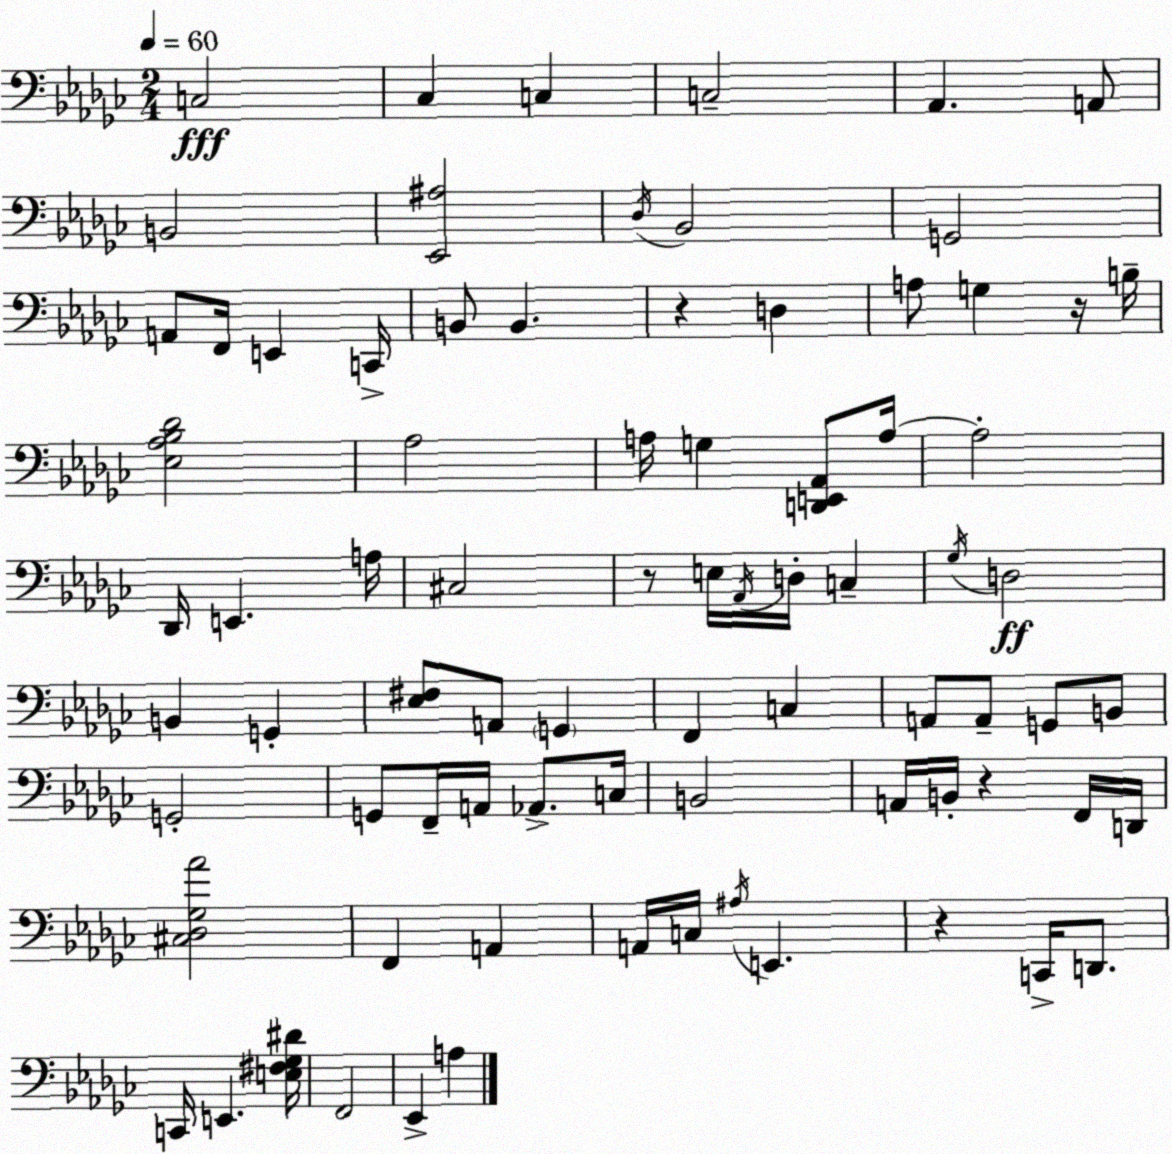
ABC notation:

X:1
T:
M:2/4
L:1/8
Q:1/4=60
K:Ebm clef=bass
!fff!=C,4 | C,2 =C,2 | !tenuto!=C,4 | A,,3 =A,, |
=B,,4 | [E,,^A,]4 | {/D,/2} B,,4 | =G,,4 |
=A,, F,,/2 =E,,2 !accent!=C,,/2 | =B,, =B,,3 | z2 =D,2 | =A, =G,2 z/2 !tenuto!=B,/2 |
[E,A,B,D]4 | A,4 | =A,/2 =G,2 [=D,,=E,,_A,,] =A,/2- | .=A,4 |
D,,/2 =E,,3 =A,/2 | ^C,4 | z =E,/2 {/A,,/2} .=D,/2 !tenuto!=C,2 | {/G,/2} !ff!=D,4 |
=B,,2 .=G,,2 | [E,^F,] =A,, =G,,2 | F,,2 =C,2 | =A,, !tenuto!=A,, =G,, =B,, |
.=G,,4 | =G,, !tenuto!F,,/2 =A,,/2 !accent!_A,,3/2 =C,/2 | =B,,4 | =A,,/2 .=B,,/2 z2 F,,/2 =D,,/2 |
[^C,D,G,A]4 | F,,2 =A,,2 | =A,,/2 =C,/2 {/^A,/2} =E,,3 | z2 !accent!=C,,/2 =D,,3/2 |
=C,,/2 =E,,3 [=E,^F,G,^D]/2 | F,,4 | !accent!E,,2 =A,2 |]